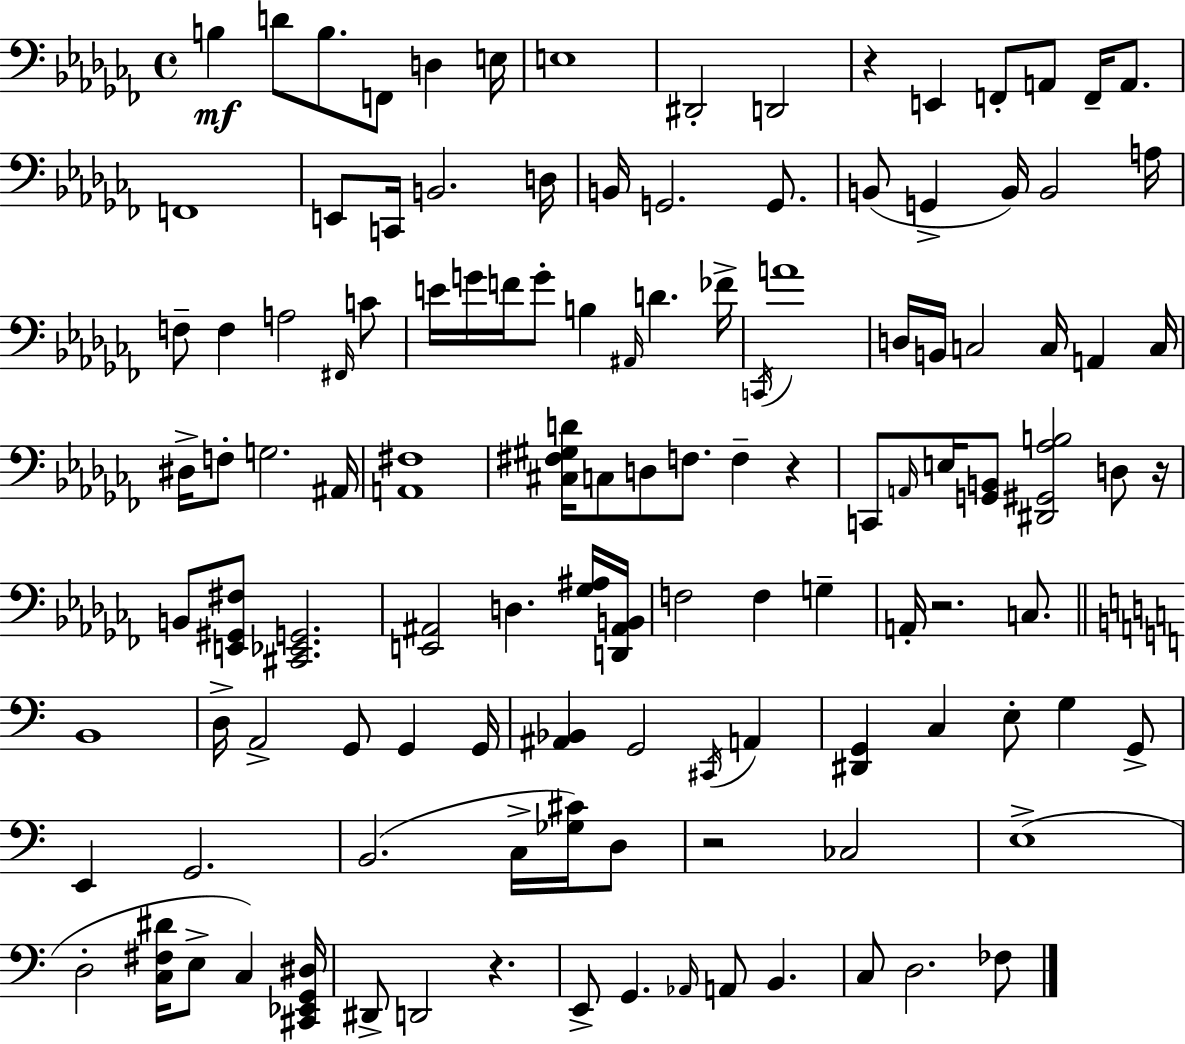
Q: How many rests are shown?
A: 6